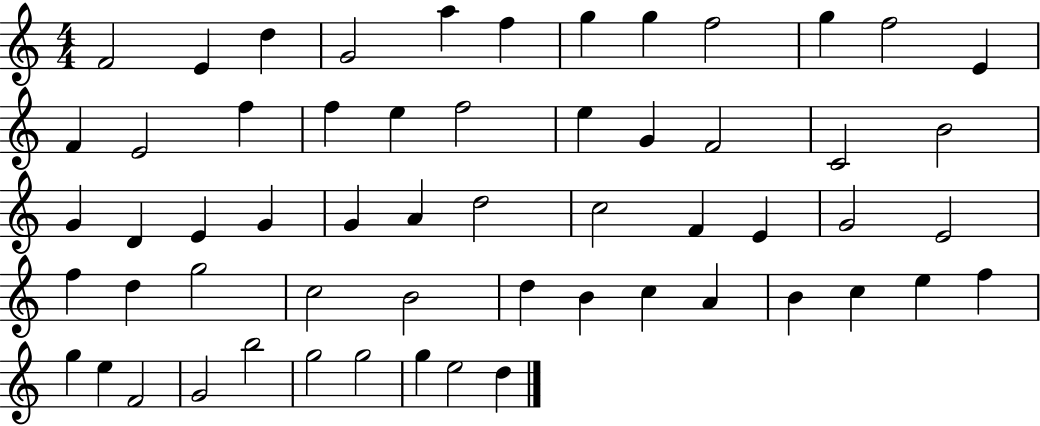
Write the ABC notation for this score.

X:1
T:
M:4/4
L:1/8
K:C
F4 E2 d2 | G4 a2 f2 | g2 g2 f4 | g2 f4 E2 |
F2 E4 f2 | f2 e2 f4 | e2 G2 F4 | C4 B4 |
G2 D2 E2 G2 | G2 A2 d4 | c4 F2 E2 | G4 E4 |
f2 d2 g4 | c4 B4 | d2 B2 c2 A2 | B2 c2 e2 f2 |
g2 e2 F4 | G4 b4 | g4 g4 | g2 e4 d2 |]